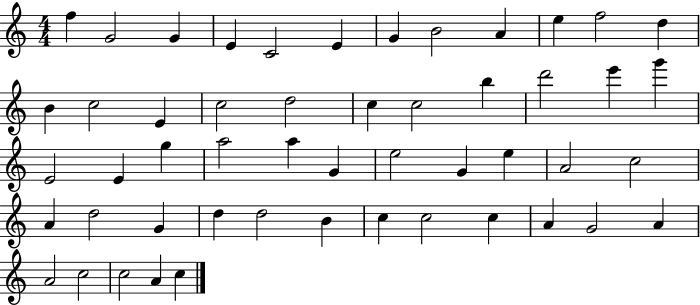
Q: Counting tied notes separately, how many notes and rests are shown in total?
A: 51